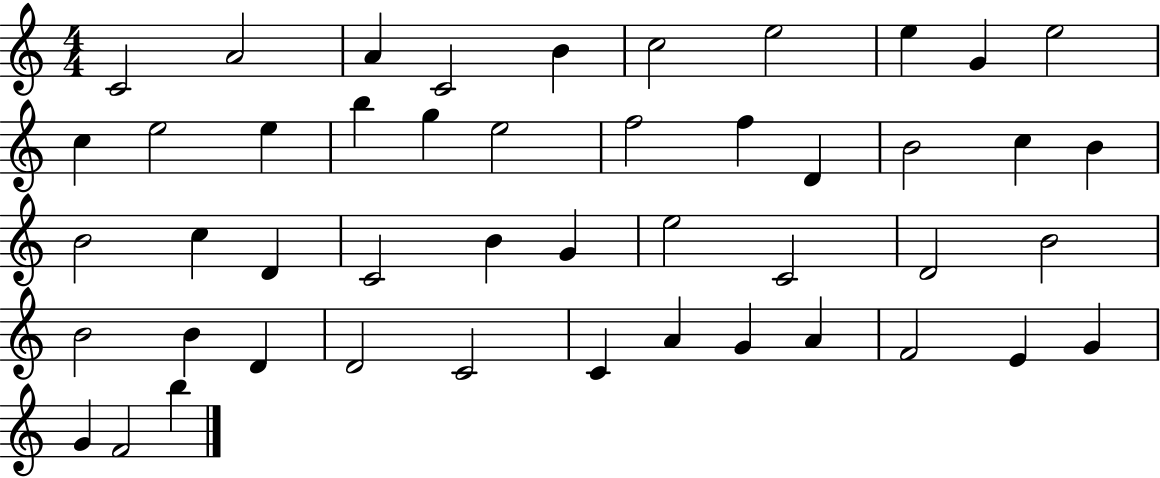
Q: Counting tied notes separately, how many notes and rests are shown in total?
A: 47